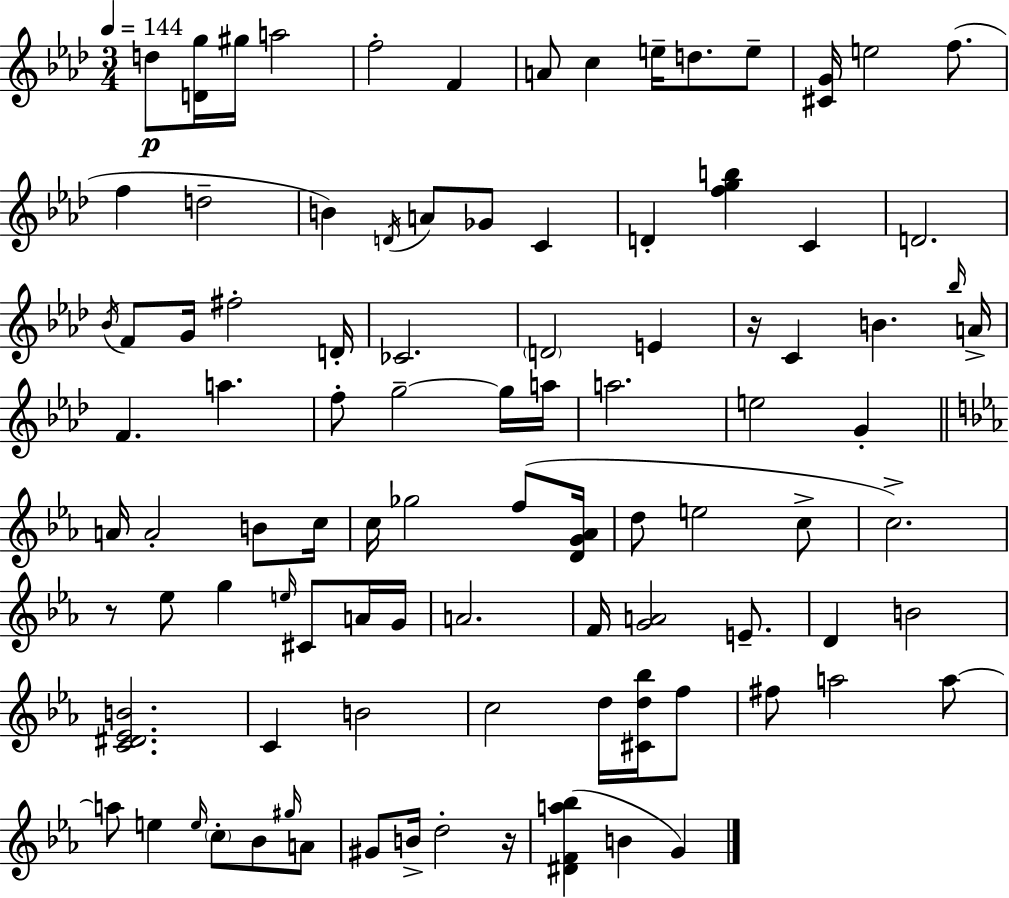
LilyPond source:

{
  \clef treble
  \numericTimeSignature
  \time 3/4
  \key aes \major
  \tempo 4 = 144
  d''8\p <d' g''>16 gis''16 a''2 | f''2-. f'4 | a'8 c''4 e''16-- d''8. e''8-- | <cis' g'>16 e''2 f''8.( | \break f''4 d''2-- | b'4) \acciaccatura { d'16 } a'8 ges'8 c'4 | d'4-. <f'' g'' b''>4 c'4 | d'2. | \break \acciaccatura { bes'16 } f'8 g'16 fis''2-. d'16-. | ces'2. | \parenthesize d'2 e'4 | r16 c'4 b'4. \grace { bes''16 } a'16-> | \break f'4. a''4. | f''8-. g''2--~ g''16 a''16 | a''2. | e''2 g'4-. | \break \bar "||" \break \key c \minor a'16 a'2-. b'8 c''16 | c''16 ges''2 f''8( <d' g' aes'>16 | d''8 e''2 c''8-> | c''2.->) | \break r8 ees''8 g''4 \grace { e''16 } cis'8 a'16 g'16 | a'2. | f'16 <g' a'>2 e'8.-- | d'4 b'2 | \break <c' dis' ees' b'>2. | c'4 b'2 | c''2 d''16 <cis' d'' bes''>16 f''8 | fis''8 a''2 a''8~ | \break a''8 e''4 \grace { e''16 } \parenthesize c''8-. bes'8 \grace { gis''16 } a'8 | gis'8 b'16-> d''2-. r16 | <dis' f' a'' bes''>4( b'4 g'4) | \bar "|."
}